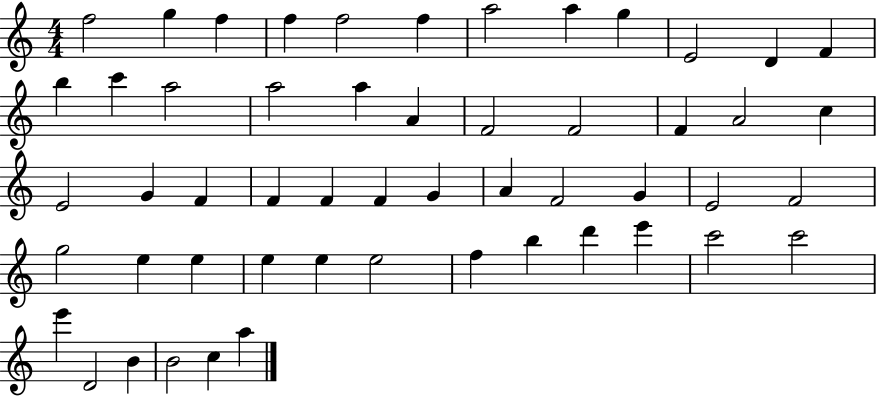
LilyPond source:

{
  \clef treble
  \numericTimeSignature
  \time 4/4
  \key c \major
  f''2 g''4 f''4 | f''4 f''2 f''4 | a''2 a''4 g''4 | e'2 d'4 f'4 | \break b''4 c'''4 a''2 | a''2 a''4 a'4 | f'2 f'2 | f'4 a'2 c''4 | \break e'2 g'4 f'4 | f'4 f'4 f'4 g'4 | a'4 f'2 g'4 | e'2 f'2 | \break g''2 e''4 e''4 | e''4 e''4 e''2 | f''4 b''4 d'''4 e'''4 | c'''2 c'''2 | \break e'''4 d'2 b'4 | b'2 c''4 a''4 | \bar "|."
}